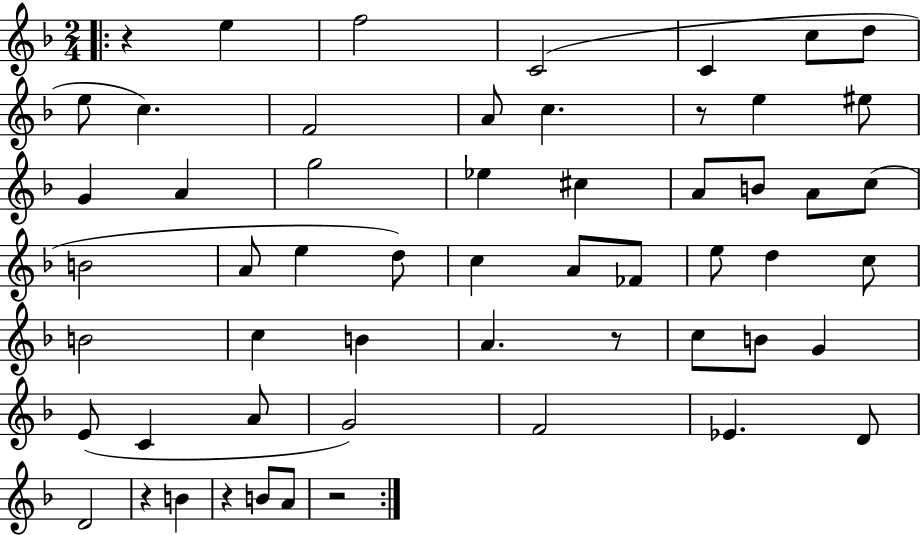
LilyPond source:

{
  \clef treble
  \numericTimeSignature
  \time 2/4
  \key f \major
  \repeat volta 2 { \bar ".|:" r4 e''4 | f''2 | c'2( | c'4 c''8 d''8 | \break e''8 c''4.) | f'2 | a'8 c''4. | r8 e''4 eis''8 | \break g'4 a'4 | g''2 | ees''4 cis''4 | a'8 b'8 a'8 c''8( | \break b'2 | a'8 e''4 d''8) | c''4 a'8 fes'8 | e''8 d''4 c''8 | \break b'2 | c''4 b'4 | a'4. r8 | c''8 b'8 g'4 | \break e'8( c'4 a'8 | g'2) | f'2 | ees'4. d'8 | \break d'2 | r4 b'4 | r4 b'8 a'8 | r2 | \break }
}